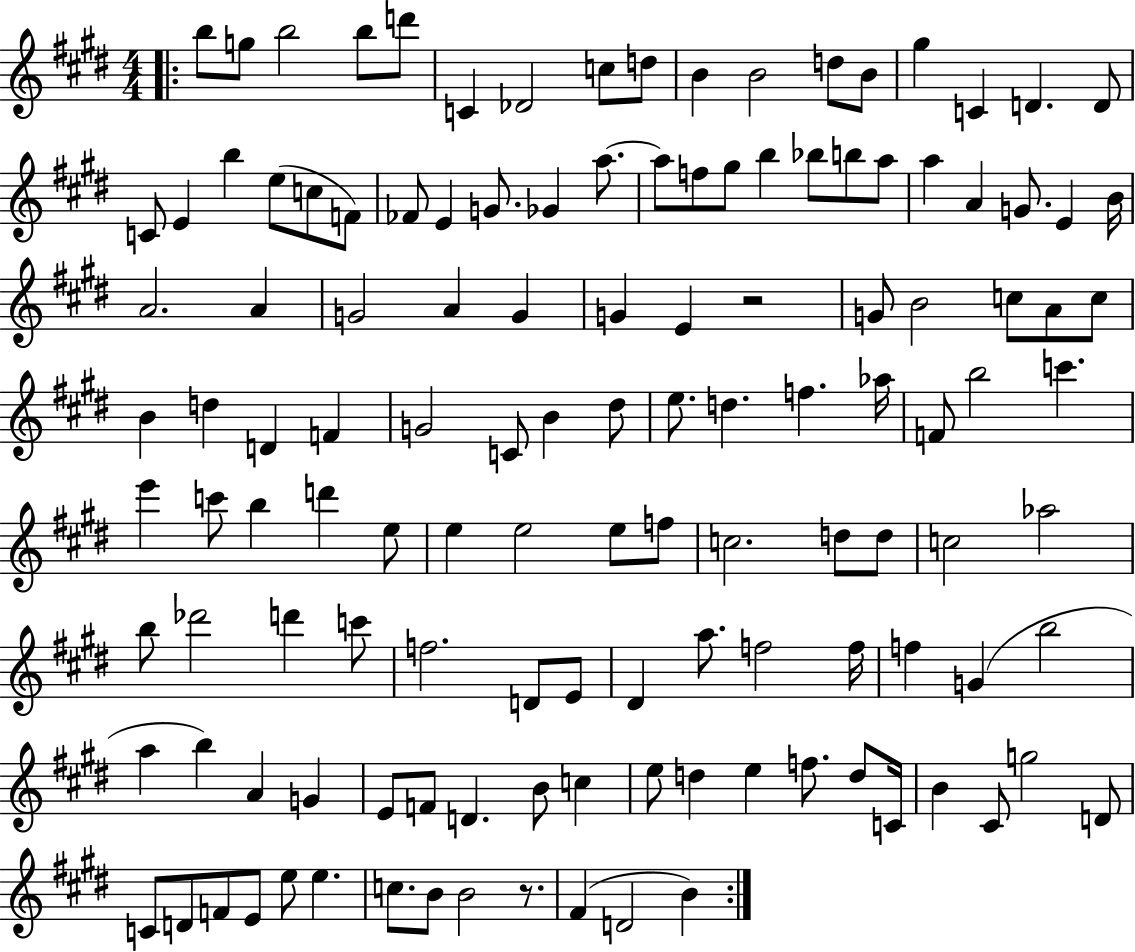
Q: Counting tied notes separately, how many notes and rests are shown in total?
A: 128